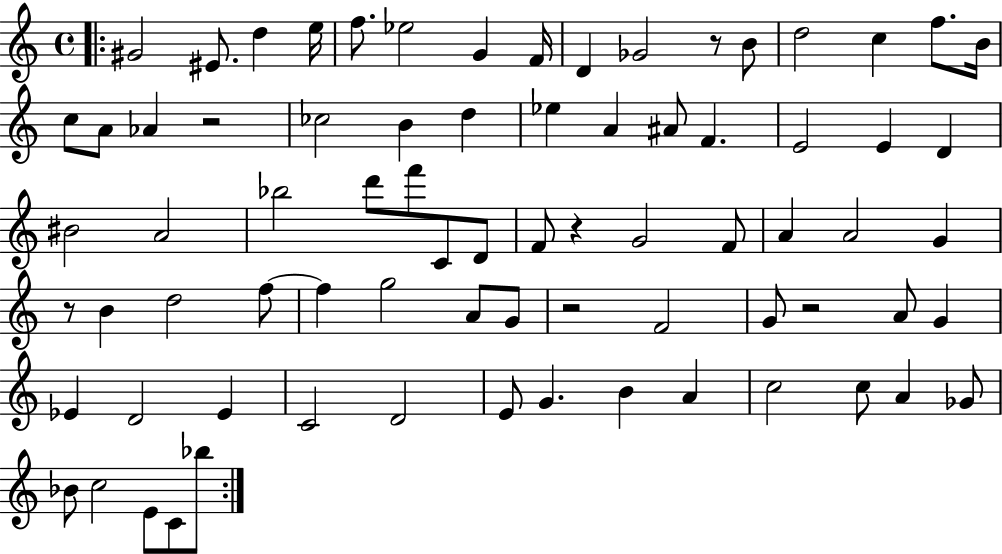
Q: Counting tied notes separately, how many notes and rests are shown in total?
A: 76